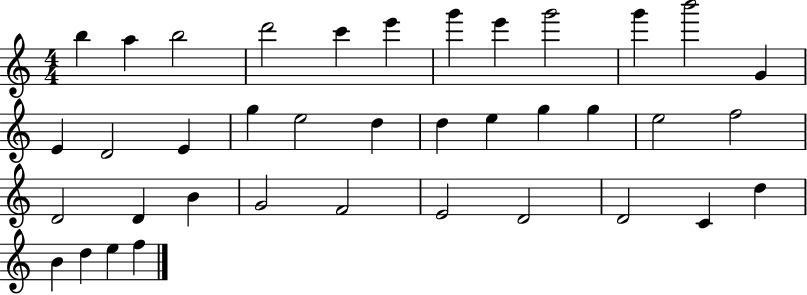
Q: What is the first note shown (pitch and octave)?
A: B5